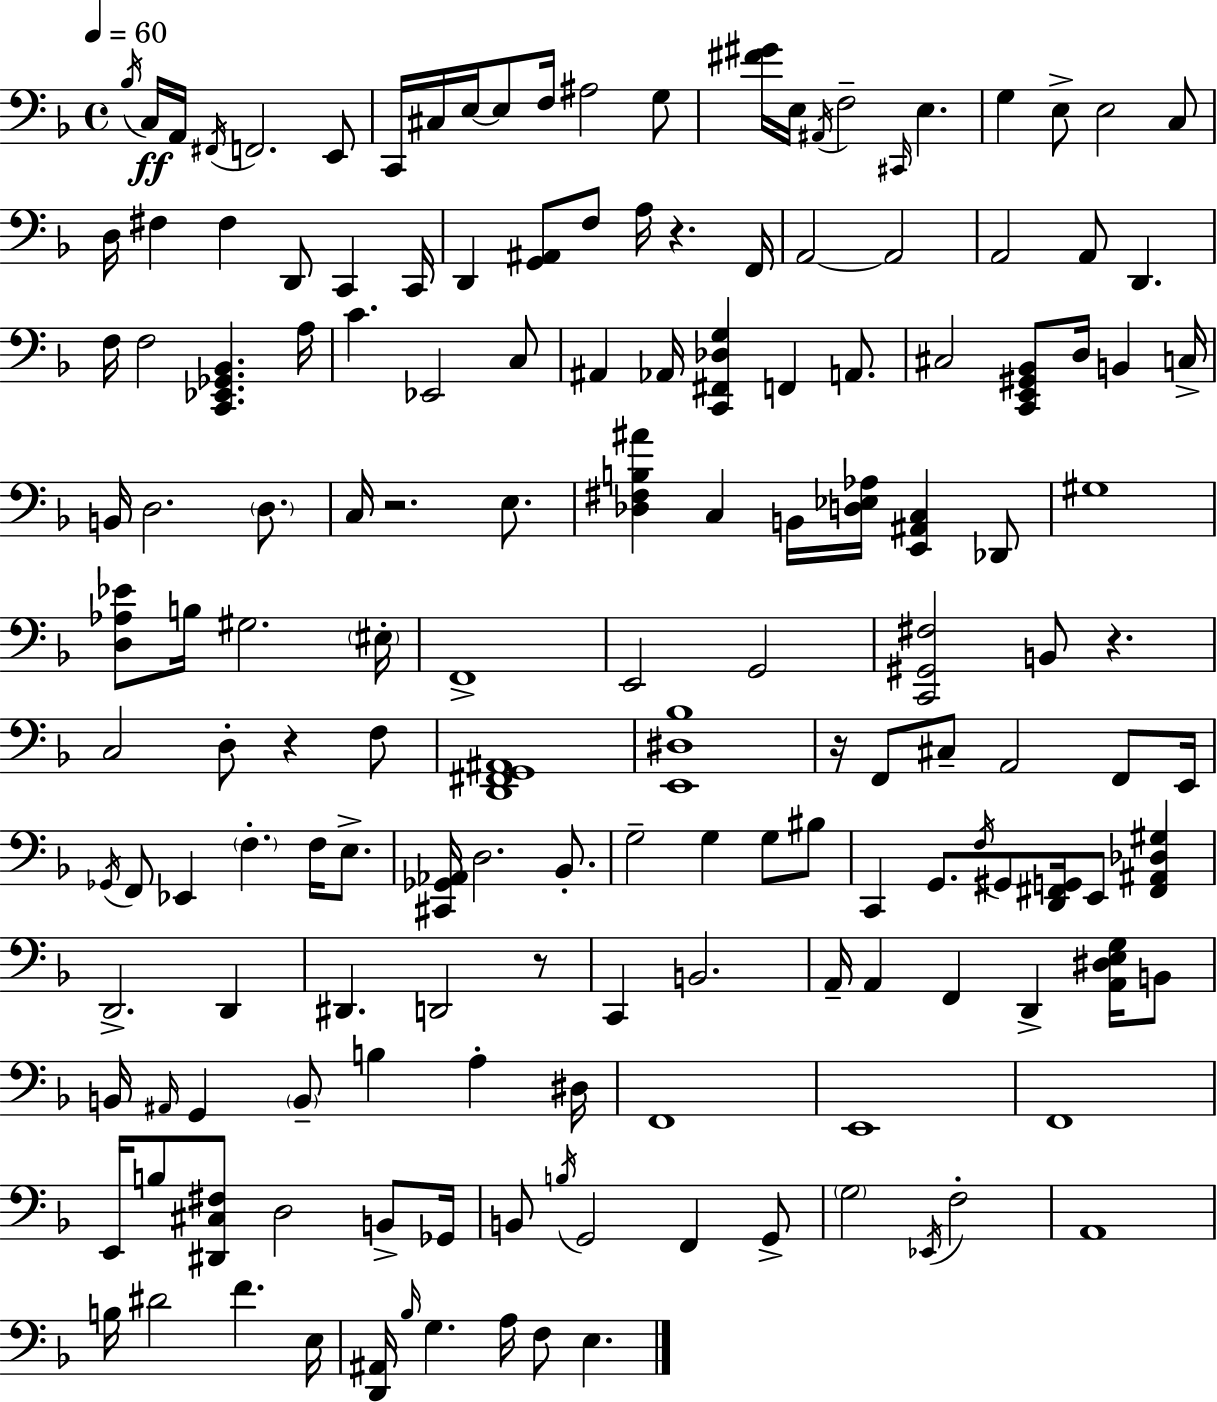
{Bb3/s} C3/s A2/s {F#2/s} F2/h. E2/e C2/s C#3/s E3/s E3/e F3/s A#3/h G3/e [F#4,G#4]/s E3/s {A#2/s} F3/h {C#2/s} E3/q. G3/q E3/e E3/h C3/e D3/s F#3/q F#3/q D2/e C2/q C2/s D2/q [G2,A#2]/e F3/e A3/s R/q. F2/s A2/h A2/h A2/h A2/e D2/q. F3/s F3/h [C2,Eb2,Gb2,Bb2]/q. A3/s C4/q. Eb2/h C3/e A#2/q Ab2/s [C2,F#2,Db3,G3]/q F2/q A2/e. C#3/h [C2,E2,G#2,Bb2]/e D3/s B2/q C3/s B2/s D3/h. D3/e. C3/s R/h. E3/e. [Db3,F#3,B3,A#4]/q C3/q B2/s [D3,Eb3,Ab3]/s [E2,A#2,C3]/q Db2/e G#3/w [D3,Ab3,Eb4]/e B3/s G#3/h. E#3/s F2/w E2/h G2/h [C2,G#2,F#3]/h B2/e R/q. C3/h D3/e R/q F3/e [D2,F#2,G2,A#2]/w [E2,D#3,Bb3]/w R/s F2/e C#3/e A2/h F2/e E2/s {Gb2/s} F2/e Eb2/q F3/q. F3/s E3/e. [C#2,Gb2,Ab2]/s D3/h. Bb2/e. G3/h G3/q G3/e B#3/e C2/q G2/e. {F3/s} G#2/e [D2,F#2,G2]/s E2/e [F#2,A#2,Db3,G#3]/q D2/h. D2/q D#2/q. D2/h R/e C2/q B2/h. A2/s A2/q F2/q D2/q [A2,D#3,E3,G3]/s B2/e B2/s {A#2/s} G2/q B2/e B3/q A3/q D#3/s F2/w E2/w F2/w E2/s B3/e [D#2,C#3,F#3]/e D3/h B2/e Gb2/s B2/e {B3/s} G2/h F2/q G2/e G3/h {Eb2/s} F3/h A2/w B3/s D#4/h F4/q. E3/s [D2,A#2]/s {Bb3/s} G3/q. A3/s F3/e E3/q.